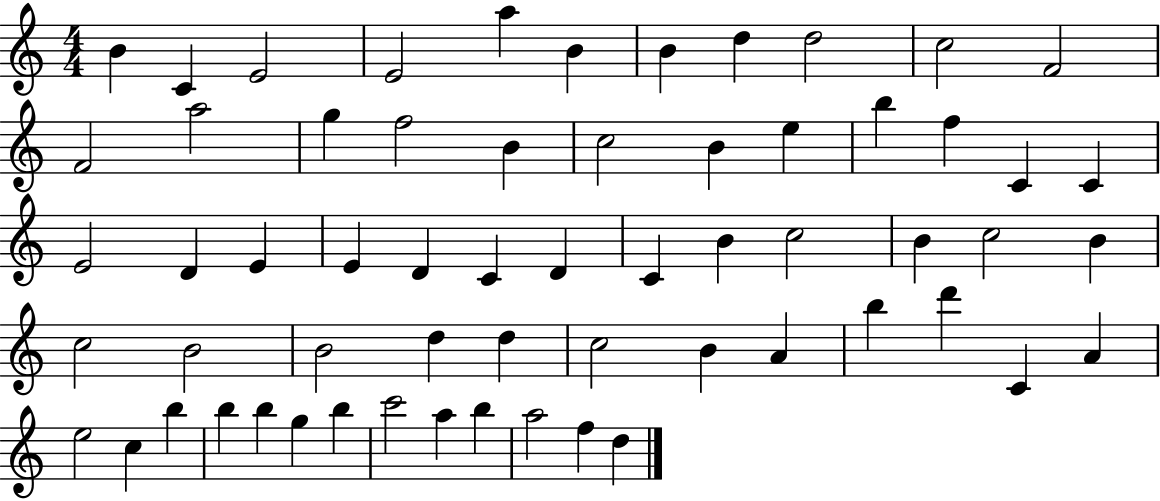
X:1
T:
M:4/4
L:1/8
K:C
B2 C2 E4 | E4 a2 B2 | B2 d2 d4 | c4 F4 |
F4 a4 | g2 f4 B2 | c4 B2 e2 | b2 f2 C2 C2 |
E4 D2 E2 | E2 D2 C2 D2 | C2 B2 c4 | B2 c4 B2 |
c4 B4 | B4 d2 d2 | c4 B2 A2 | b2 d'2 C2 A2 |
e4 c2 b2 | b2 b2 g2 b2 | c'4 a2 b2 | a4 f2 d2 |]